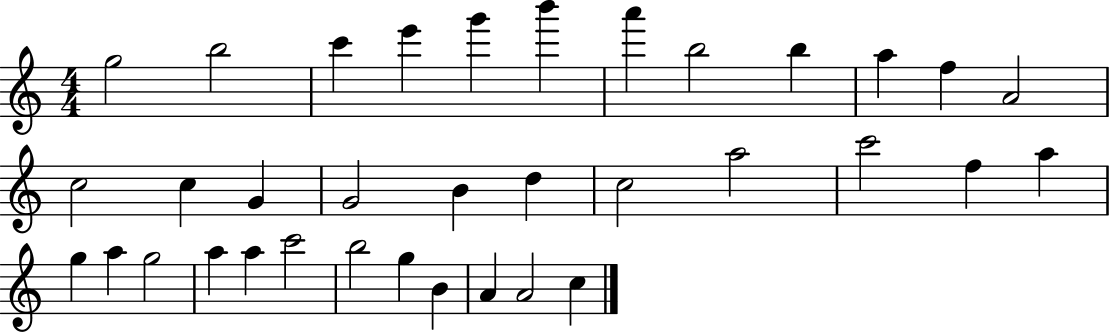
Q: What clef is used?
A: treble